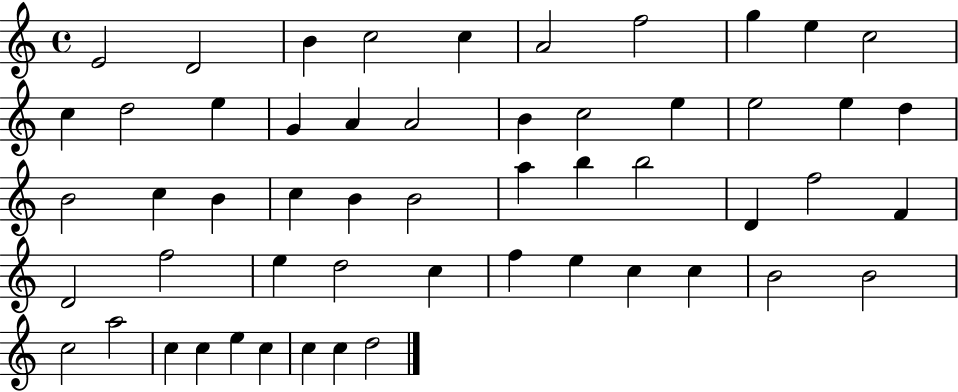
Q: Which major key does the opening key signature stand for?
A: C major